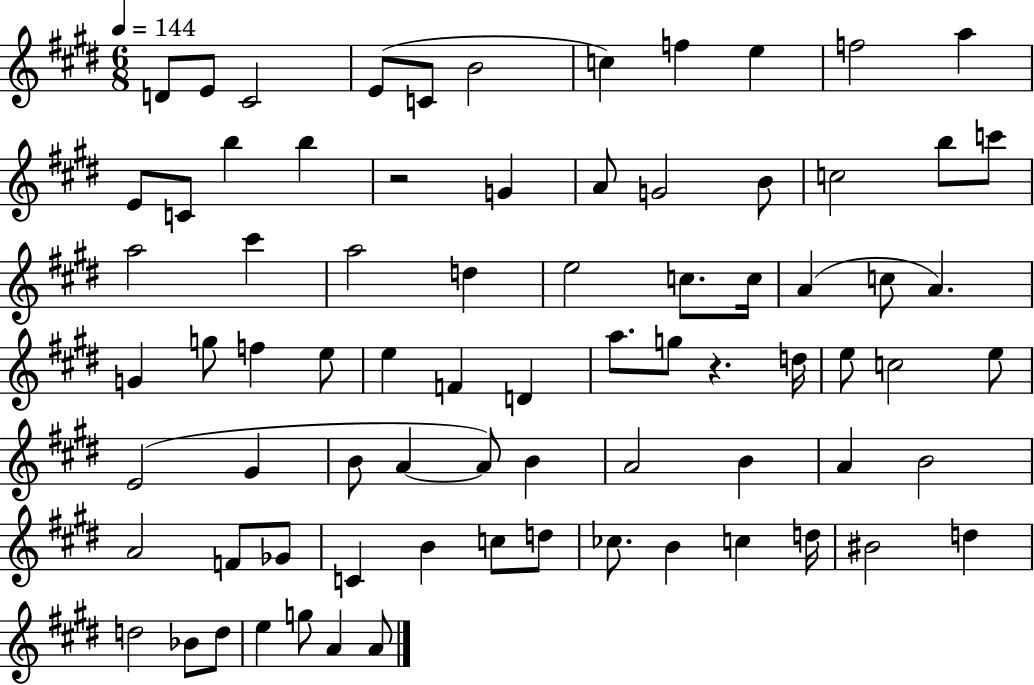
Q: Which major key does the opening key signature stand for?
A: E major